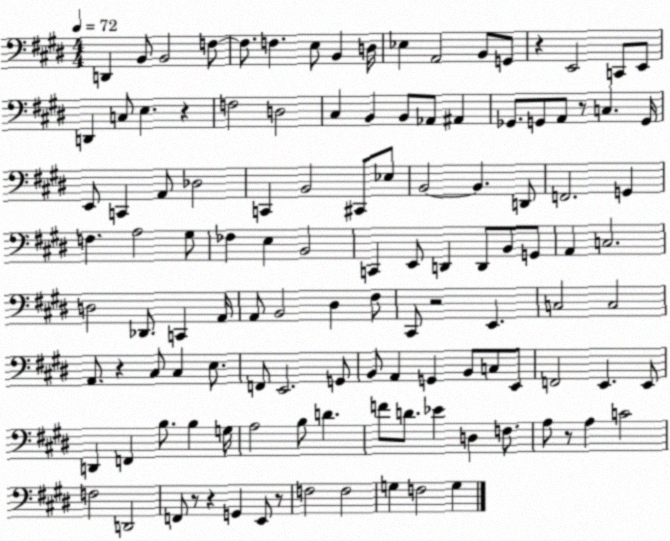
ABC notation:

X:1
T:
M:4/4
L:1/8
Q:1/4=72
K:E clef=bass
=D,,2 B,, B,,4 =F,- | =F,3/2 =F,3 E, B,,2 =D,/2 | _E,2 A,,4 B,, =G,, | z2 E,,4 =C,, E,, |
=D,,2 =C, E,3 z2 | =F,4 =D,4 | C,2 B,,2 B,, _A,, ^A,,2 | _G,,3/2 =G,, A,, z =C,3 =G,,/2 |
E,, =C,,2 A,, _D,4 | =C,,2 B,,4 ^C,, _E, | B,,4- B,,3 =D,, | =F,,6 =G,,2 |
=F,3 A,4 G, | _F,2 E,2 B,,4 | =C,,2 E,, =D,,2 =D,, B,, =G,, | A,,2 =C,6 |
=D,4 _D,,3/2 =C,,2 A,,/2 | A,, B,,4 D,2 F, | C,, z4 E,,3 | =C,4 =C,4 |
A,,3/2 z2 C, C,2 E,3/2 | =F,, E,,6 =G,, | B,, A,,2 =G,,2 B,, =C, E,, | =F,,4 E,,3 E,, |
=D,,2 =F,,2 B,3/2 B,2 =G,/2 | A,4 B, =D3 | =F =D3/2 _E2 =D,2 =F,3/2 | A, z A,2 =C4 |
=F,4 =D,,4 | =F,, z z2 =G,,2 E,, z | =F,4 =F,4 | =G,2 =F,4 =G,2 |]